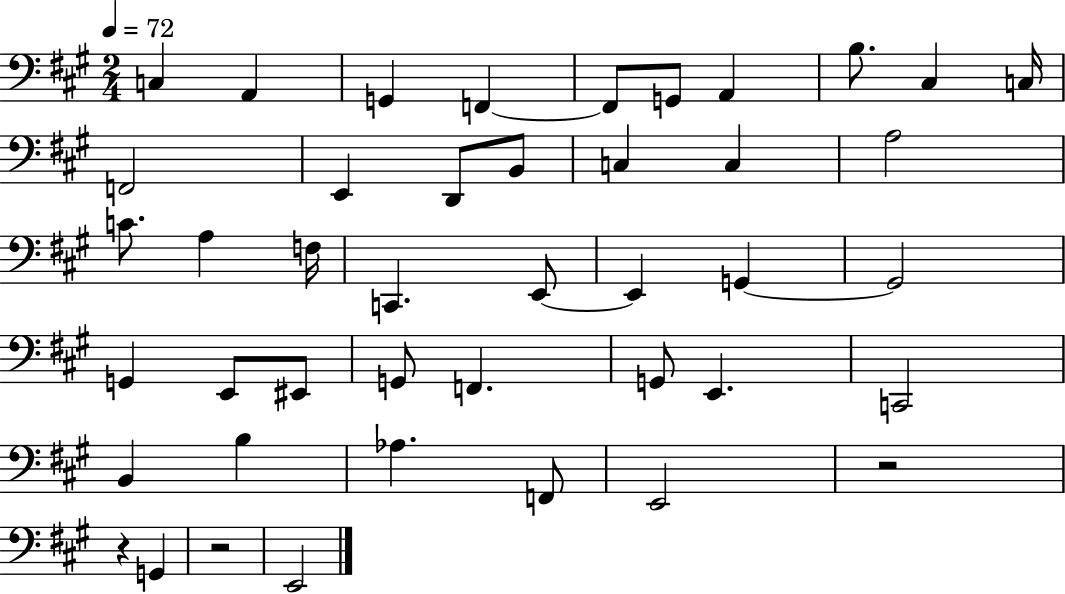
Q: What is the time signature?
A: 2/4